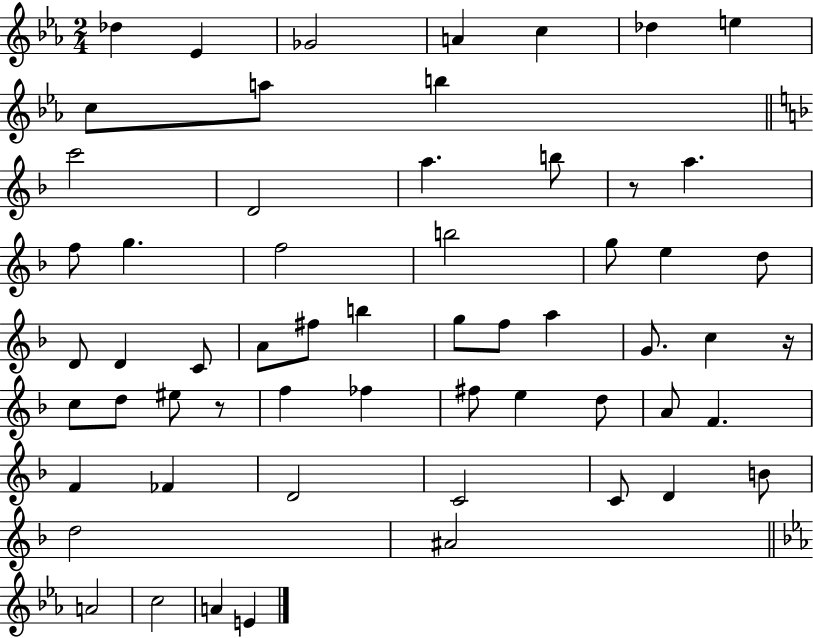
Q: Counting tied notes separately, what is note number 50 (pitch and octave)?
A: B4